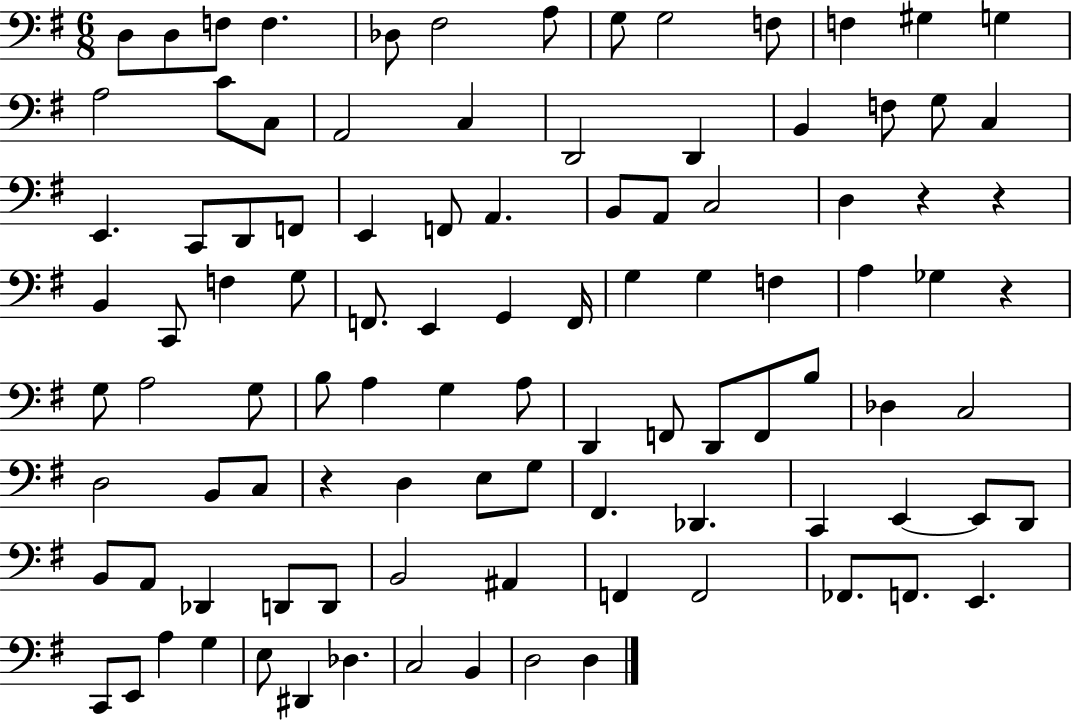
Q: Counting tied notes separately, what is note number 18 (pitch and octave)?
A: C3